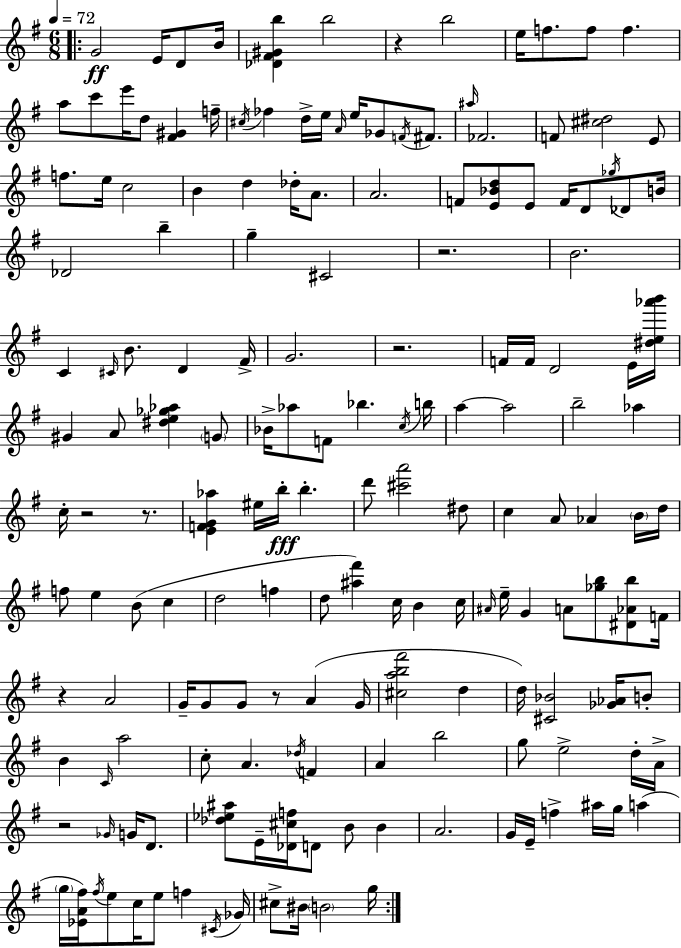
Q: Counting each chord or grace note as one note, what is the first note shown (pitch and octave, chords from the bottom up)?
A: G4